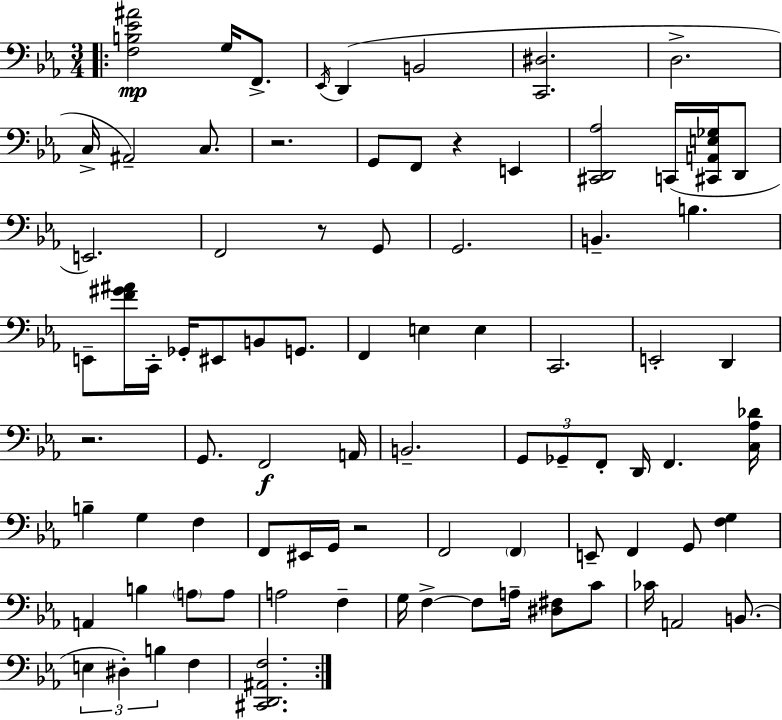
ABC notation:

X:1
T:
M:3/4
L:1/8
K:Eb clef=bass
|: !mp![F,=B,E^A]4 G,/2 !accent!F,,3/2 | {/E,,/2} (D,,2 =B,,4 | [C,,^D,]6 | !accent!D,6 |
!accent!C,/2 !tenuto!^A,,4) C,3/2 | z6 | G,, F,, z2 =E,,2 | [^C,,D,,A,]4 (=C,,/2 [^C,,=A,,=E,_G,]/2 D,, |
=E,,6) | F,,4 z G,, | G,,6 | !tenuto!=B,,3 =B,3 |
!tenuto!=E,, [F^G^A]/2 .C,,/2 ._G,,/2 ^E,, =B,, =G,,3/2 | F,,2 =E,2 =E,2 | C,,6 | .=E,,4 D,,2 |
z6 | G,,3/2 !f!F,,4 =A,,/2 | !tenuto!=B,,6 | (3G,, !tenuto!_G,, .F,, D,,/2 F,,3 [C,A,_D]/2 |
!tenuto!=B,2 G,2 F,2 | F,, ^E,,/2 G,,/2 z4 | F,,4 F,,2 | !tenuto!=E,, F,,2 G,, [F,G,]2 |
=A,,2 =B,2 =A, =A, | =A,4 !tenuto!F,2 | G,/2 !accent!F,2- F, !tenuto!=A,/2 [^D,^F,] C | _C/2 =A,,4 (=B,,3/2 |
(3=E,2 .^D,2) =B,2 F,2 | [^C,,D,,^A,,F,]6 :|